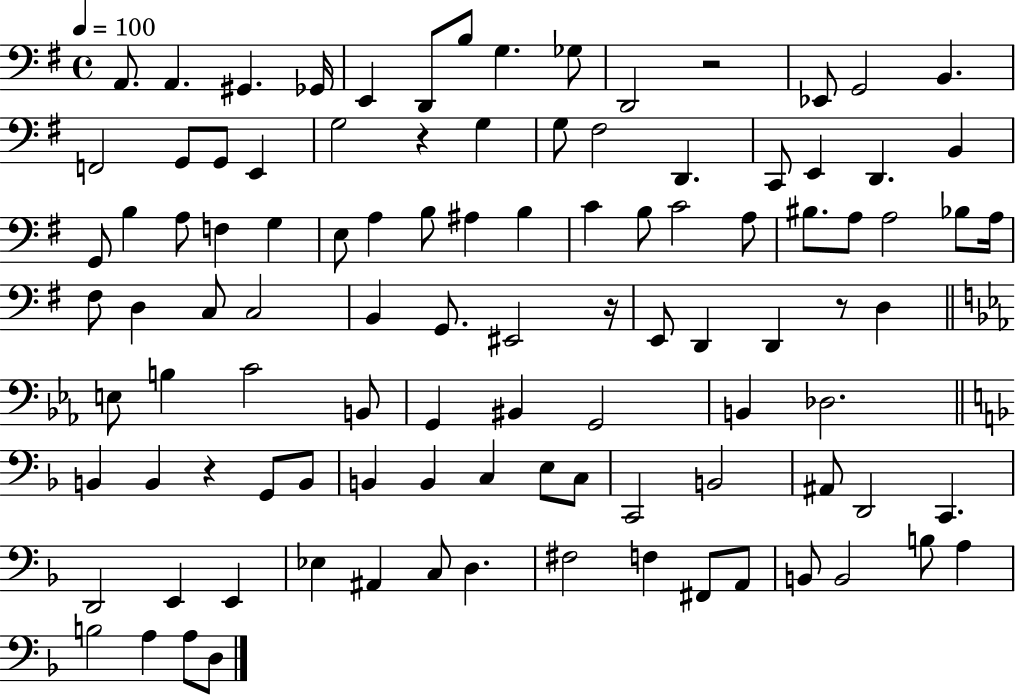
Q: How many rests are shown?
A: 5